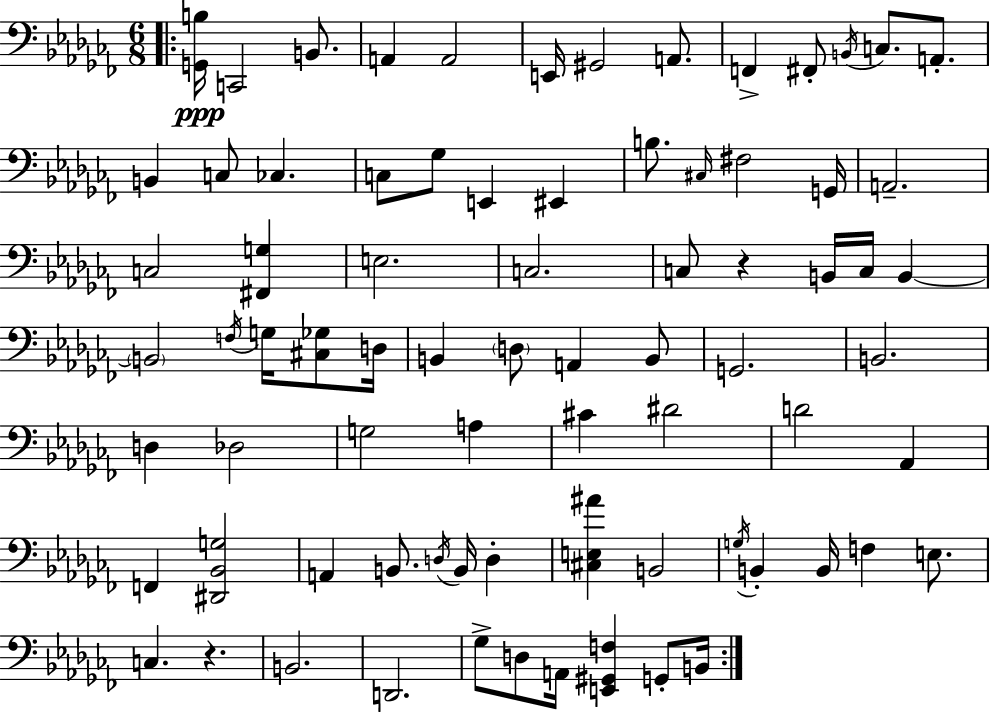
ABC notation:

X:1
T:
M:6/8
L:1/8
K:Abm clef=bass
|: !ppp![=G,,=B,]/2 =C,,4 =B,,3/2 | =A,,2 =A,,4 | =E,,/2 ^G,,4 =A,,3/2 | !accent!=F,,2 .^F,, {/=B,,/2} =C,3/2 .=A,,3/2 |
=B,,2 =C, _C,3 | =C, G, =E,,2 ^E,,2 | =B,3/2 {^C,/2} ^F,4 =G,,/2 | !tenuto!=A,,6 |
=C,4 [^F,,=G,]2 | =E,6 | =C,6 | =C, z2 =B,,/2 =C,/2 =B,,2- |
=B,,4 {/=F,/2} =G,/2 [^C,_G,] =D,/2 | =B,,2 =D, =A,,2 =B,, | =G,,6 | =B,,6 |
=D,2 _D,4 | =G,4 =A,2 | ^C2 ^D4 | =D4 A,,2 |
=F,,2 [^D,,B,,=G,]4 | =A,,2 =B,,3/2 {/=D,/2} =B,,/2 .=D,2 | [^C,=E,^A]2 =B,,4 | {/=G,/2} .=B,,2 =B,,/2 =F,2 =E,3/2 |
=C,3 z3 | =B,,6 | =D,,6 | !accent!G, =D, =A,,/2 [=E,,^G,,=F,]2 .=G,, =B,,/2 :|